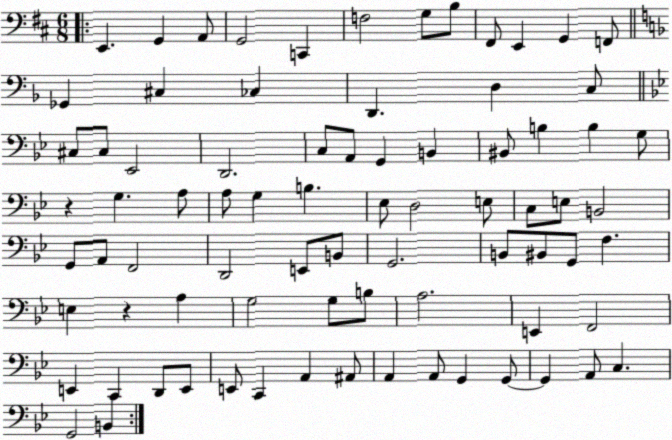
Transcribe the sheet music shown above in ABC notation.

X:1
T:
M:6/8
L:1/8
K:D clef=bass
|: E,,3 G,,2 A,, | G,,4 =C,,2 | =F,4 G, B, | F,, E,,2 G,,2 =F,, ||
K:F clef=bass
_G,,2 ^C,2 _C,2 | D,,3 D,2 C, ||
K:Gm clef=bass
^C, ^C, E,,4 | D,,6 | C, A,, G,,2 =B,,2 | ^B,, =B,2 =B,2 G, |
z2 G,3 A, | A, G,2 =B,3 | E, D,4 =E, | C, =E, =B,,4 |
G,, A,, F,,4 | D,,4 =E,, =B,, | G,,6 | =B,, ^B,, G,, F,3 |
=E,2 z2 A,2 | G,4 G, =B, | A,6 | =E,,2 F,,4 |
=E,,2 C,,2 D,, =E,, | =E,, C,,2 A,,2 ^A,, | A,,2 A,, G,,2 G,,- | G,,2 A,, C,3 |
G,,4 =B,,2 :|